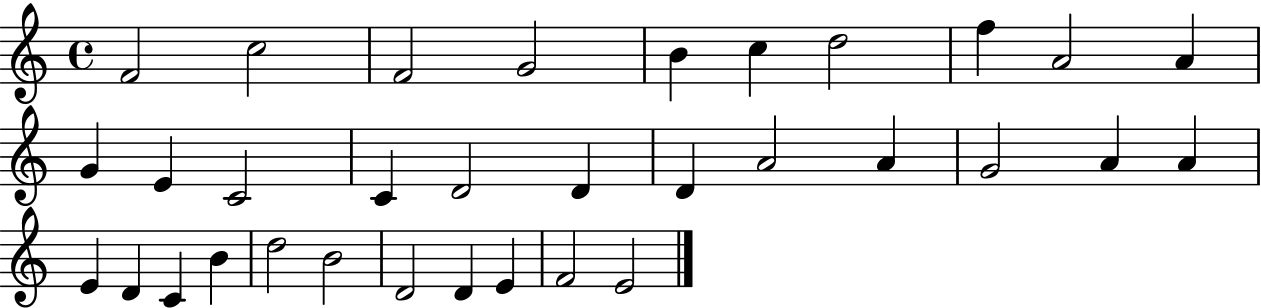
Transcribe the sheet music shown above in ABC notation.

X:1
T:
M:C
L:1/8
K:C
F4 c4 | F4 G4 | B2 c2 d4 | f2 A4 A2 |
G2 E2 C4 | C2 D4 D2 | D2 A4 A2 | G4 A2 A2 |
E2 D2 C2 B2 | d4 B4 | D4 D2 E2 | F4 E4 |]